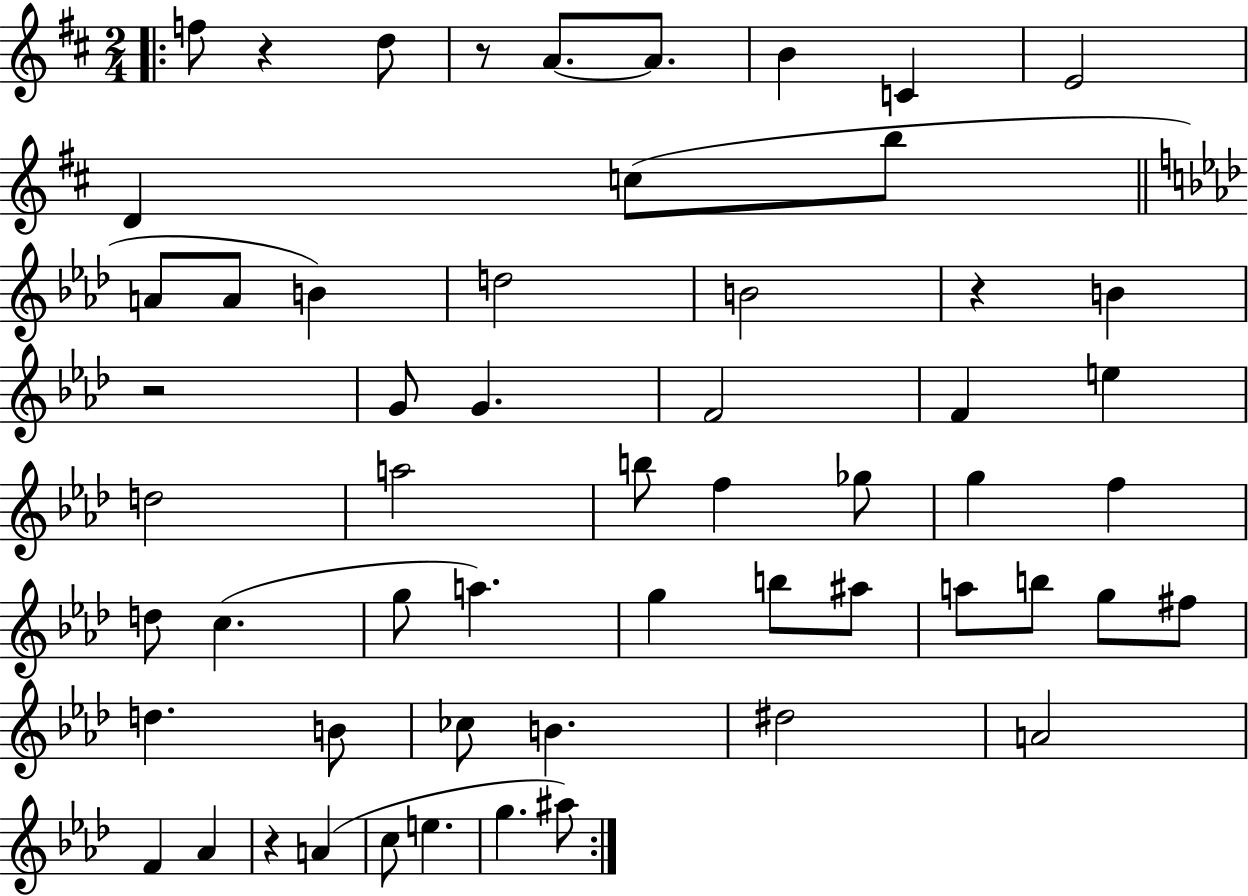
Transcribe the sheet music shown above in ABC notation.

X:1
T:
M:2/4
L:1/8
K:D
|: =f z2 d | z A3/2- A3/2 | B2 =C2 | E4 |
D2 (=c b ||
K:Ab
=A =A =B2) | =d4 | =B4 | z2 =B2 |
z4 | G G3 | F4 | F2 =e2 |
=d4 | =a4 | =b f2 _g | g2 f2 |
=d (c3 | g =a3) | g2 =b ^a | =a =b g ^f |
=d3 =B | _c =B3 | ^d4 | =A4 |
F2 A2 | z2 (=A2 | c =e3 | g3 ^a) :|